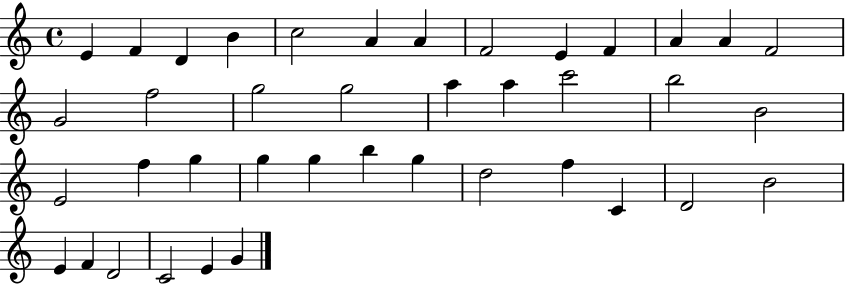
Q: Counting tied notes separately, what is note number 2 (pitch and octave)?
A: F4